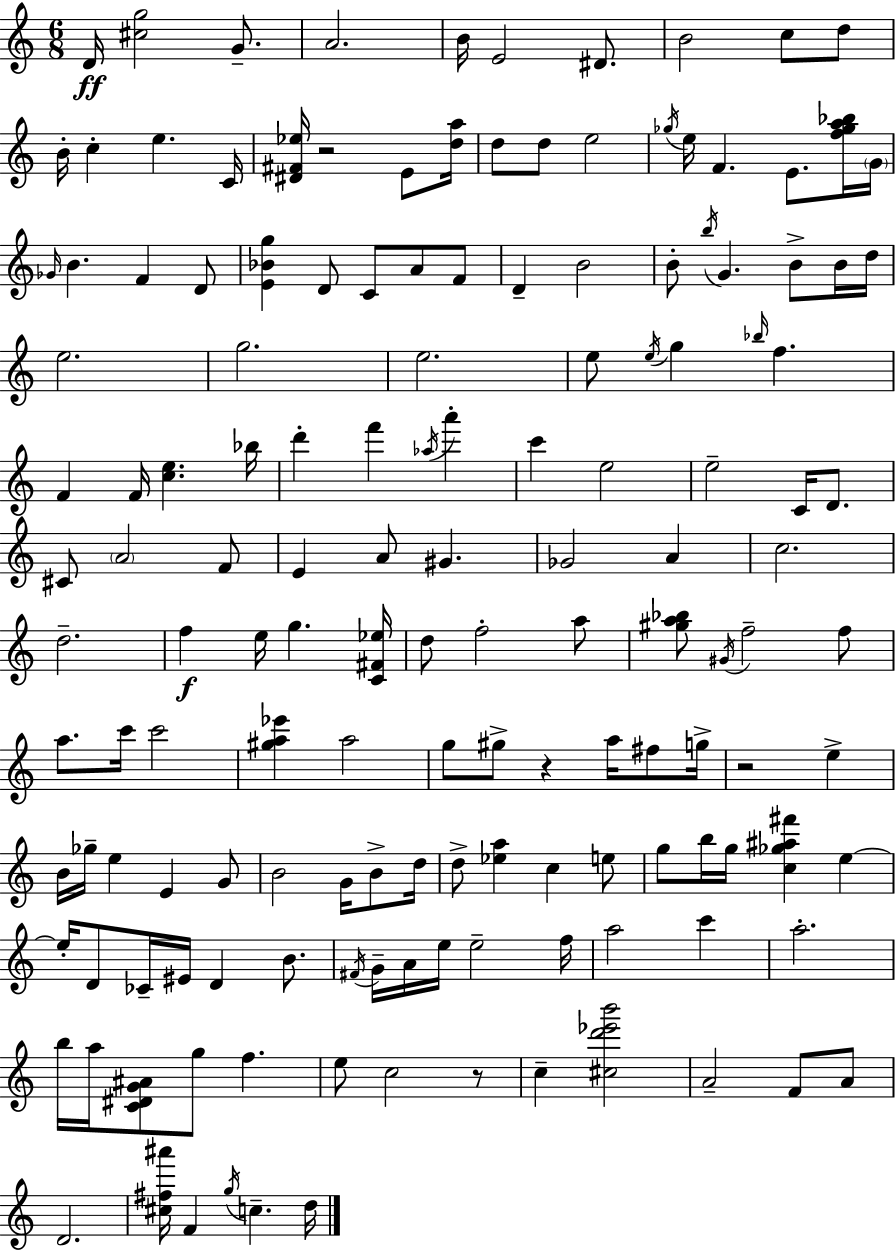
{
  \clef treble
  \numericTimeSignature
  \time 6/8
  \key a \minor
  d'16\ff <cis'' g''>2 g'8.-- | a'2. | b'16 e'2 dis'8. | b'2 c''8 d''8 | \break b'16-. c''4-. e''4. c'16 | <dis' fis' ees''>16 r2 e'8 <d'' a''>16 | d''8 d''8 e''2 | \acciaccatura { ges''16 } e''16 f'4. e'8. <f'' ges'' a'' bes''>16 \parenthesize g'16 | \break \grace { ges'16 } b'4. f'4 d'8 | <e' bes' g''>4 d'8 c'8 a'8 f'8 | d'4-- b'2 | b'8-. \acciaccatura { b''16 } g'4. b'8-> b'16 d''16 | \break e''2. | g''2. | e''2. | e''8 \acciaccatura { e''16 } g''4 \grace { bes''16 } f''4. | \break f'4 f'16 <c'' e''>4. bes''16 | d'''4-. f'''4 \acciaccatura { aes''16 } a'''4-. | c'''4 e''2 | e''2-- c'16 d'8. | \break cis'8 \parenthesize a'2 f'8 | e'4 a'8 gis'4. | ges'2 a'4 | c''2. | \break d''2.-- | f''4\f e''16 g''4. <c' fis' ees''>16 | d''8 f''2-. a''8 | <gis'' a'' bes''>8 \acciaccatura { gis'16 } f''2-- f''8 | \break a''8. c'''16 c'''2 | <gis'' a'' ees'''>4 a''2 | g''8 gis''8-> r4 a''16 fis''8 g''16-> | r2 e''4-> | \break b'16 ges''16-- e''4 e'4 g'8 | b'2 g'16 b'8-> d''16 | d''8-> <ees'' a''>4 c''4 e''8 | g''8 b''16 g''16 <c'' ges'' ais'' fis'''>4 e''4~ | \break e''16-. d'8 ces'16-- eis'16 d'4 b'8. | \acciaccatura { fis'16 } g'16-- a'16 e''16 e''2-- f''16 | a''2 c'''4 | a''2.-. | \break b''16 a''16 <c' dis' g' ais'>8 g''8 f''4. | e''8 c''2 r8 | c''4-- <cis'' d''' ees''' b'''>2 | a'2-- f'8 a'8 | \break d'2. | <cis'' fis'' ais'''>16 f'4 \acciaccatura { g''16 } c''4.-- d''16 | \bar "|."
}